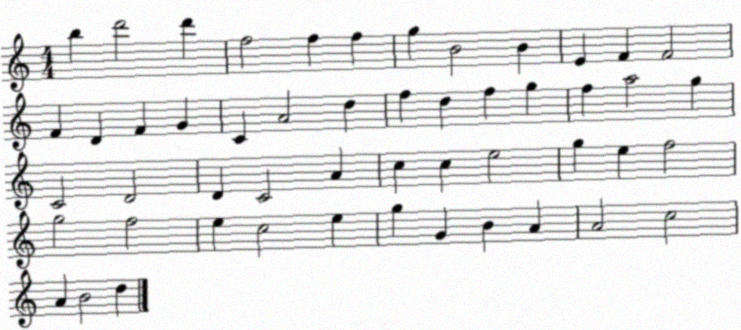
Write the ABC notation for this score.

X:1
T:
M:4/4
L:1/8
K:C
b2 d'4 d'2 | f4 f2 f2 | g2 B4 B2 | E2 F2 F4 |
F2 D2 F2 G2 | C2 A4 d2 | f2 d2 f2 g2 | f2 a4 g2 |
C4 D4 | D2 C4 A2 | c2 c2 e4 | g2 e2 f4 |
g4 f4 | e2 c4 e2 | g2 G2 B2 A2 | A4 c4 |
A2 B4 d2 |]